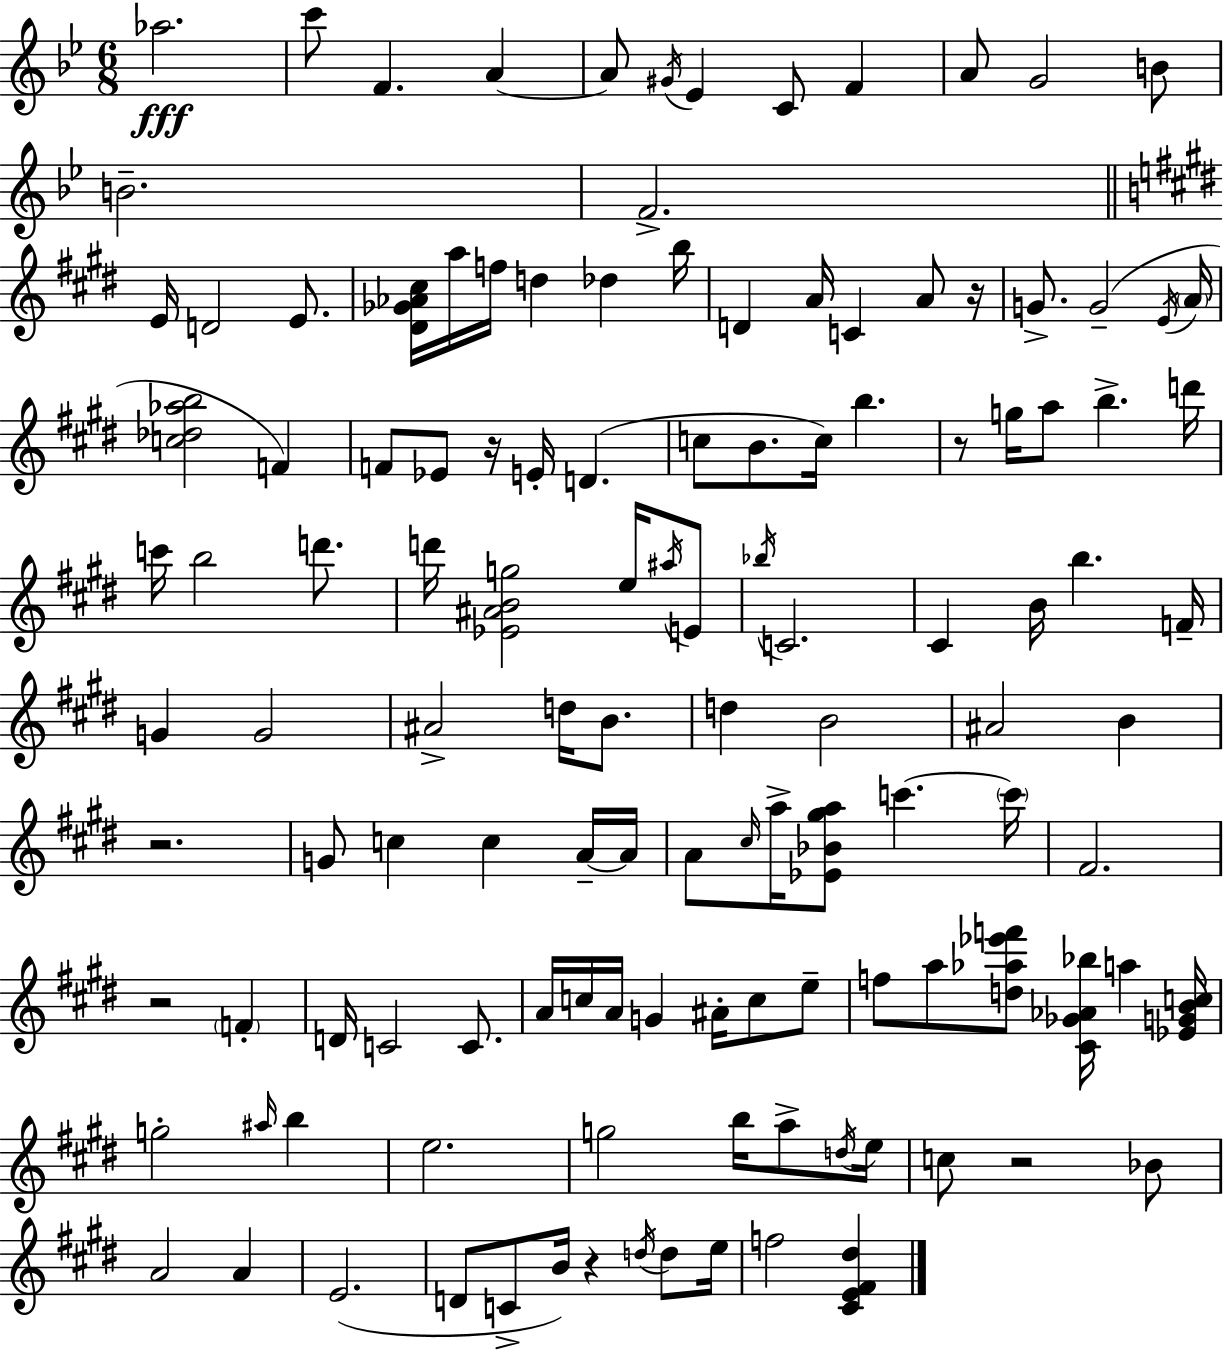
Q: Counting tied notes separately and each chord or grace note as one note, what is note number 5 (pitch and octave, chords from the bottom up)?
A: A4